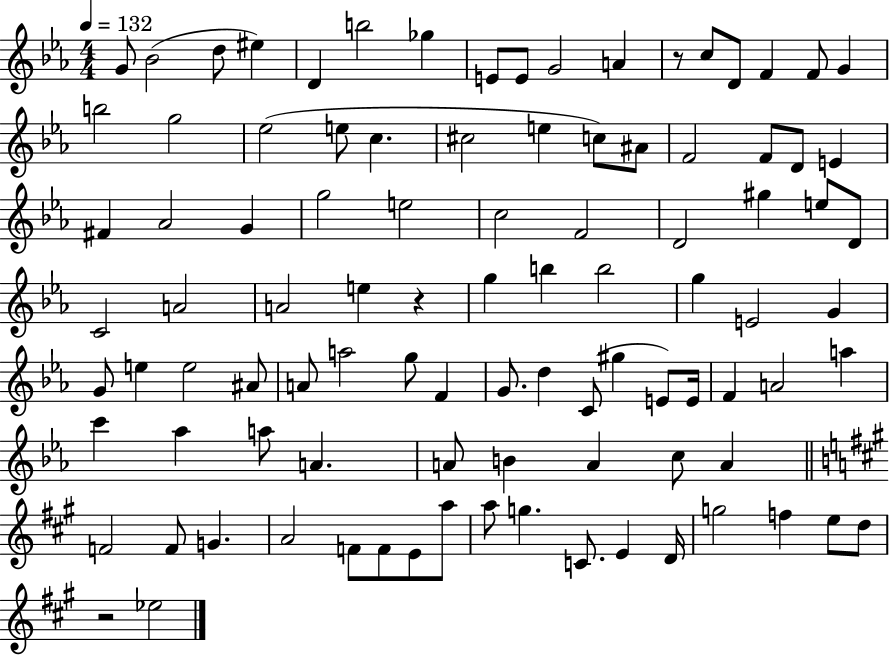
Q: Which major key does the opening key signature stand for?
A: Eb major